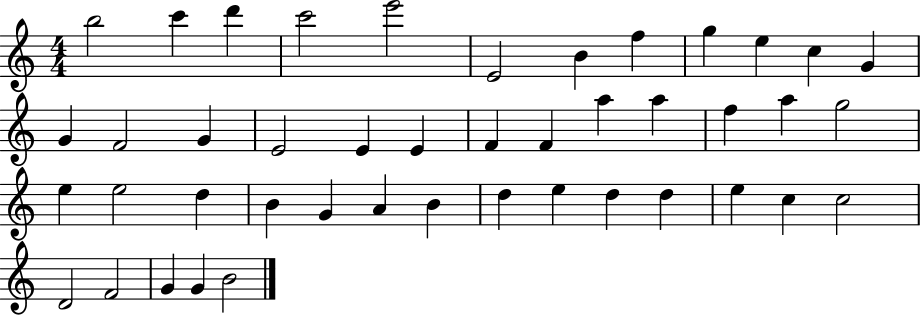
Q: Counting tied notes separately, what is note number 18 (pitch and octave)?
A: E4